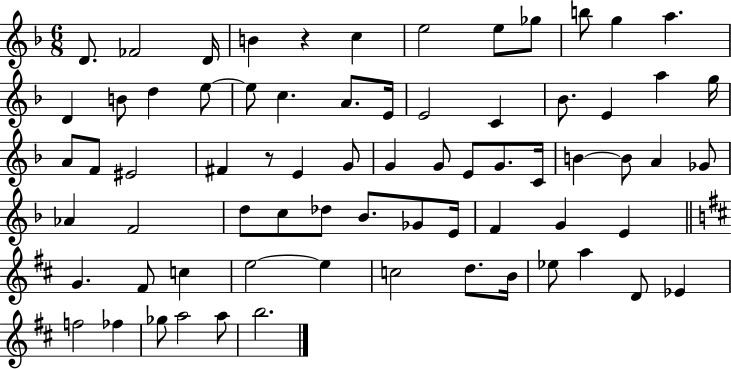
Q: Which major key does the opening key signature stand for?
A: F major